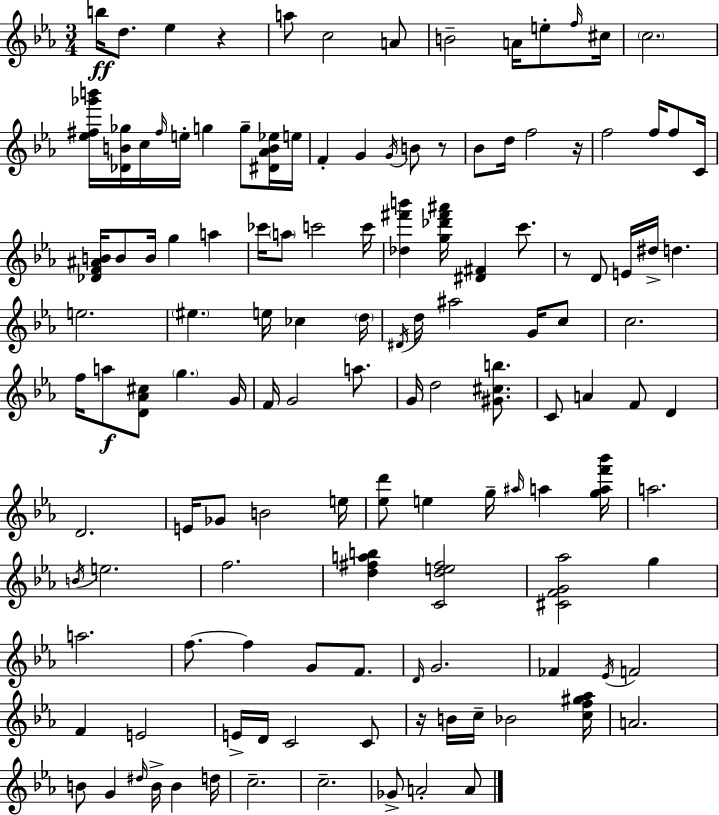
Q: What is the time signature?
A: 3/4